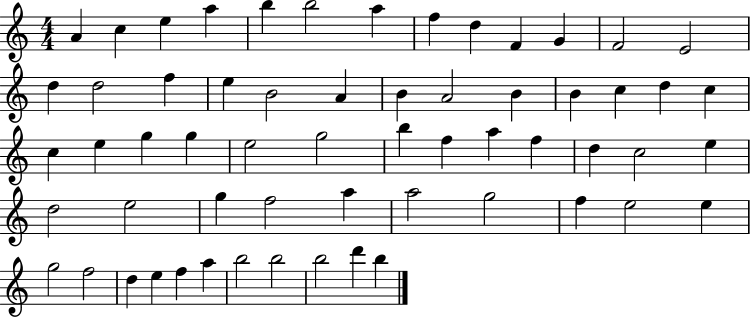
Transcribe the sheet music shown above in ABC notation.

X:1
T:
M:4/4
L:1/8
K:C
A2 c2 e2 a2 | b2 b4 a2 | f2 d2 F2 G2 | F4 E4 |
d2 d4 f2 | e2 B4 A2 | B2 A4 B2 | B2 c2 d2 c2 |
c2 e2 g2 g2 | e4 g4 | b2 f2 a2 f2 | d2 c4 e2 |
d4 e4 | g2 f4 a2 | a4 g4 | f2 e4 e2 |
g4 f4 | d2 e2 f2 a2 | b4 b4 | b4 d'2 b2 |]